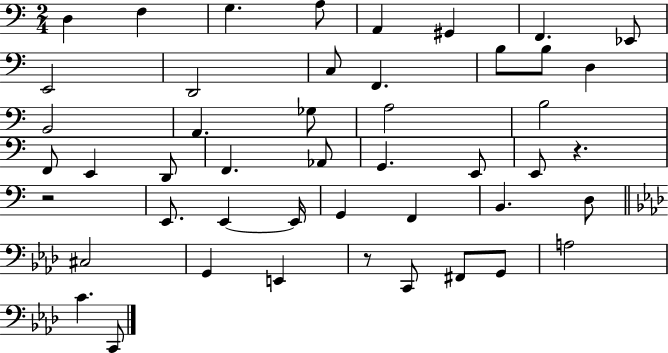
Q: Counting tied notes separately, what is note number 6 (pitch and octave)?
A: G#2